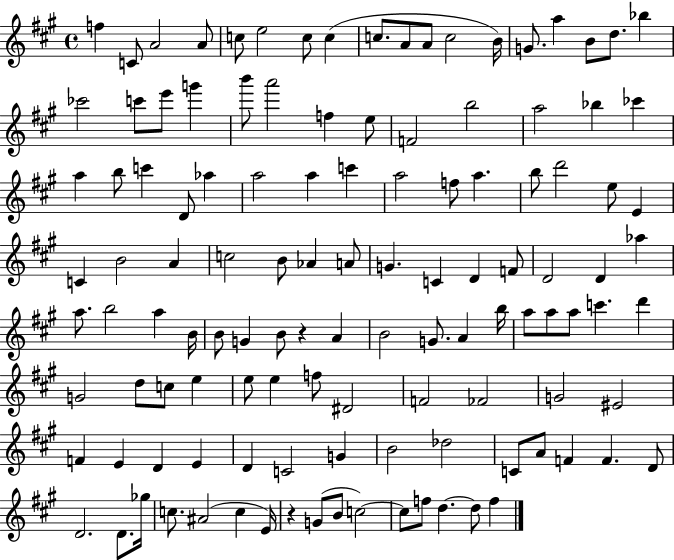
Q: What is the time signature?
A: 4/4